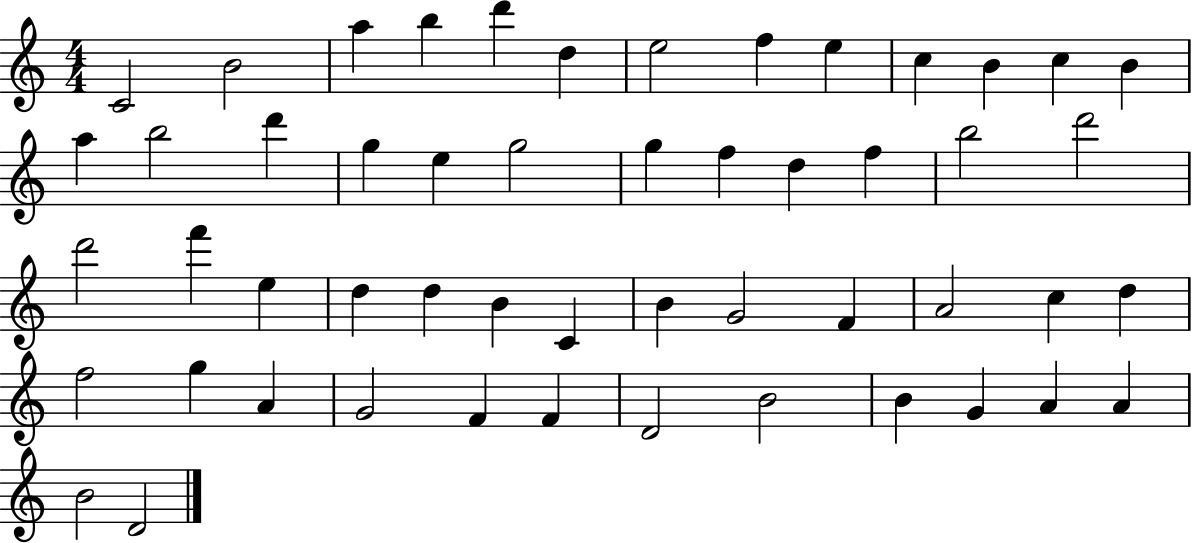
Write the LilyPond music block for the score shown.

{
  \clef treble
  \numericTimeSignature
  \time 4/4
  \key c \major
  c'2 b'2 | a''4 b''4 d'''4 d''4 | e''2 f''4 e''4 | c''4 b'4 c''4 b'4 | \break a''4 b''2 d'''4 | g''4 e''4 g''2 | g''4 f''4 d''4 f''4 | b''2 d'''2 | \break d'''2 f'''4 e''4 | d''4 d''4 b'4 c'4 | b'4 g'2 f'4 | a'2 c''4 d''4 | \break f''2 g''4 a'4 | g'2 f'4 f'4 | d'2 b'2 | b'4 g'4 a'4 a'4 | \break b'2 d'2 | \bar "|."
}